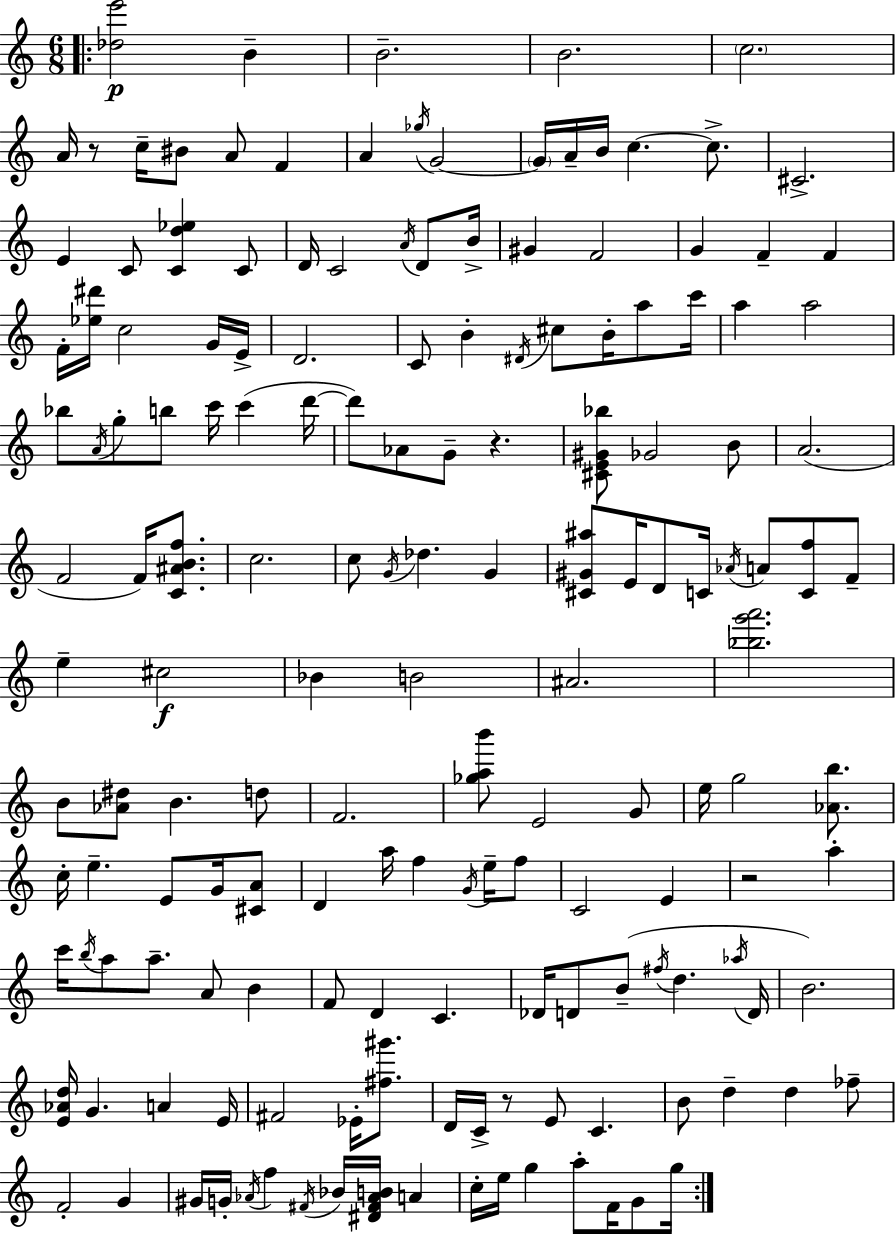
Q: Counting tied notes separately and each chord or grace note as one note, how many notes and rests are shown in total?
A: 162